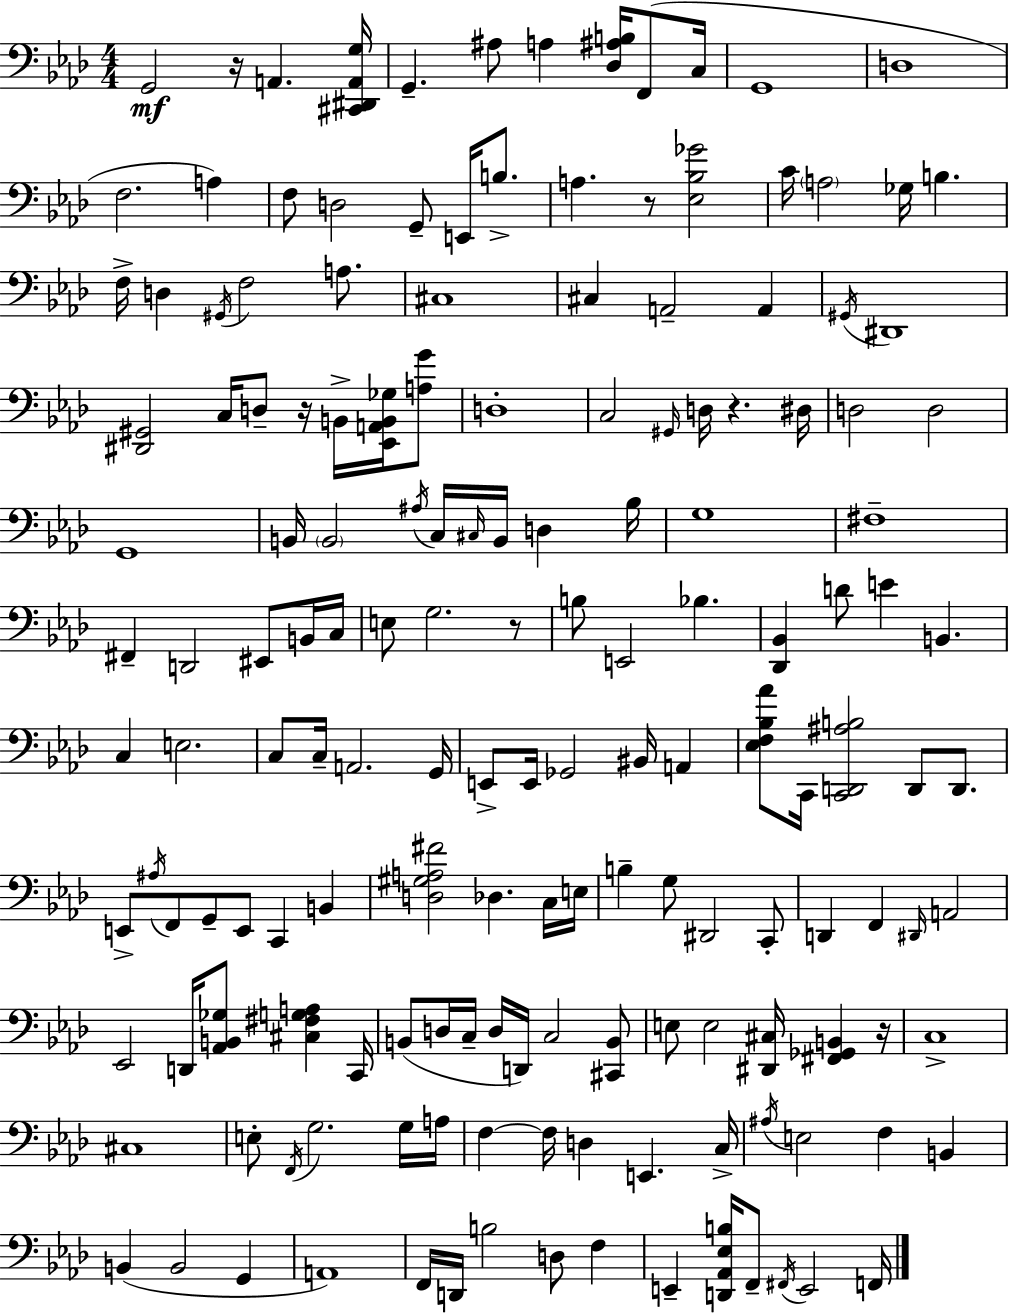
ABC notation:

X:1
T:
M:4/4
L:1/8
K:Fm clef=bass
!mf!G,,4 z/2 =A,,3 [^C,,^D,,=A,,G,]/2 | !tenuto!G,,3 ^A, =A,2 [D,^A,=B,]/2 (F,, C,/2 | G,,8 | =D,8 |
F,6 =A,2) | F, =D,4 !tenuto!G,, =E,,/2 !accent!=B,3/2 | =A,3 z [E,B,_G]4 | C/2 =A,4 _G,/2 =B,3 |
!accent!F,/2 =D,2 {/^G,,/2} F,4 =A,3/2 | ^C,8 | ^C,2 !tenuto!=A,,4 =A,,2 | {/^G,,/2} ^D,,8 |
[^D,,^G,,]4 C,/2 !tenuto!=D, z/2 !accent!=B,,/2 [E,,=A,,=B,,_G,]/2 [=A,=G] | .=D,8 | C,4 {^G,,/2} =D,/2 z3 ^D,/2 | =D,4 =D,4 |
G,,8 | =B,,/2 =B,,4 {/^A,/2} C,/2 {^C,/2} =B,,/2 =D,2 _B,/2 | G,8 | !tenuto!^F,8 |
!tenuto!^F,,2 =D,,4 ^E,, =B,,/2 C,/2 | =E, G,6 z | =B, =E,,4 _B,3 | [D,,B,,]2 =D =E2 =B,,3 |
C,2 =E,6 | C, !tenuto!C,/2 =A,,6 G,,/2 | !accent!=E,, =E,,/2 _G,,4 ^B,,/2 =A,,2 | [E,F,B,A] C,,/2 [C,,=D,,^A,=B,]4 =D,, =D,,3/2 |
!accent!=E,, {/^A,/2} F,, !tenuto!G,, =E,, C,,2 =B,,2 | [=D,^G,=A,^F]4 _D,3 C,/2 =E,/2 | !tenuto!=B,2 G, ^D,,4 .C,, | =D,,2 F,,2 {^D,,/2} =A,,4 |
E,,4 =D,,/2 [A,,=B,,_G,] [^C,^F,=G,=A,]2 =C,,/2 | (=B,, =D,/2 !tenuto!C,/2 =D,/2 =D,,/2) C,4 [^C,,=B,,] | =E, =E,4 [^D,,^C,]/2 [^F,,_G,,=B,,]2 z/2 | !accent!C,8 |
^C,8 | .=E, {/F,,/2} G,6 G,/2 =A,/2 | F,2- F,/2 =D,2 =E,,3 !accent!C,/2 | {/^A,/2} =E,4 F,2 =B,,2 |
(=B,,2 =B,,4 G,,2 | =A,,8) | F,,/2 =D,,/2 =B,4 =D, F,2 | !tenuto!=E,,2 [=D,,A,,_E,=B,]/2 !tenuto!F,, {/^F,,/2} =E,,4 =F,,/2 |]